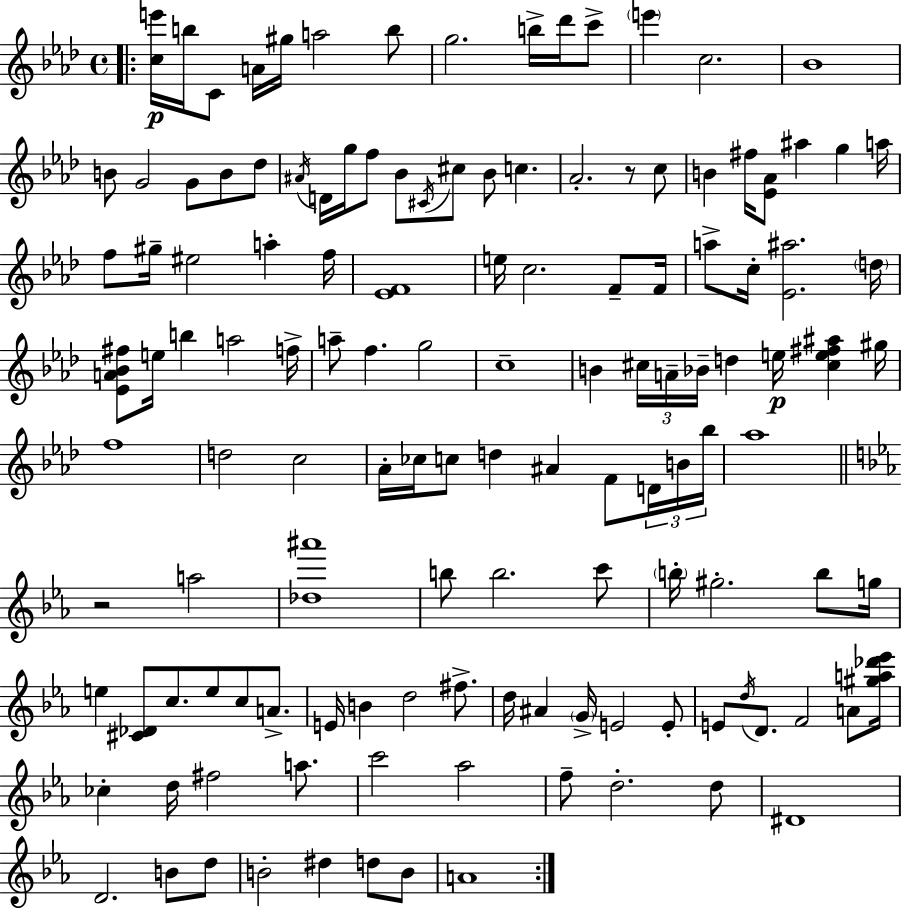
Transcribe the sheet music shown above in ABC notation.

X:1
T:
M:C
L:1/8
K:Ab
|: !p![c=e']/2 =b/2 C =A/2 ^g/2 =a4 =b | g6 !accent!=b/2 d'/2 !accent!c' | =e'2 c6 | B8 |
=B G4 G =B d | {/^A/2} =D/2 g/2 f B {/^C/2} ^c B =c3 | .A6 z c | =B2 ^f/2 [EA] ^a2 g2 =a/2 |
f !tenuto!^g/2 ^e4 .=a2 f/2 | [EF]8 | =e/2 c6 !tenuto!F F/2 | !accent!=a .c/2 [E^a]6 =d/2 |
[E=AB^f] =e/2 =b2 =a4 !accent!=f/2 | !tenuto!=a f3 g4 | !tenuto!c8 | =B2 (3^c/2 !tenuto!=A/2 !tenuto!_B/2 =d2 !p!=e/2 [^c=e^f^a]2 ^g/2 |
f8 | =d4 c4 | .A/2 _c/2 =c =d2 ^A2 F (3=D/2 =B/2 _b/2 | a8 ||
K:Eb
z4 =a4 | [_d^a']8 | =b =b6 c' | .=b/2 .^g6 =b =g/2 |
=e2 [^C_D] =c3/2 =e =c !accent!=A3/2 | =E/2 =B2 d4 !accent!^f3/2 | d/2 ^A2 !accent!G/2 =E4 .=E | =E {/d/2} D3/2 F4 =A [^g=a_d'_e']/2 |
._c2 d/2 ^f4 =a3/2 | c'4 a4 | !tenuto!f .d6 d | ^D8 |
D6 =B d | .=B4 ^d2 =d =B | =A8 :|